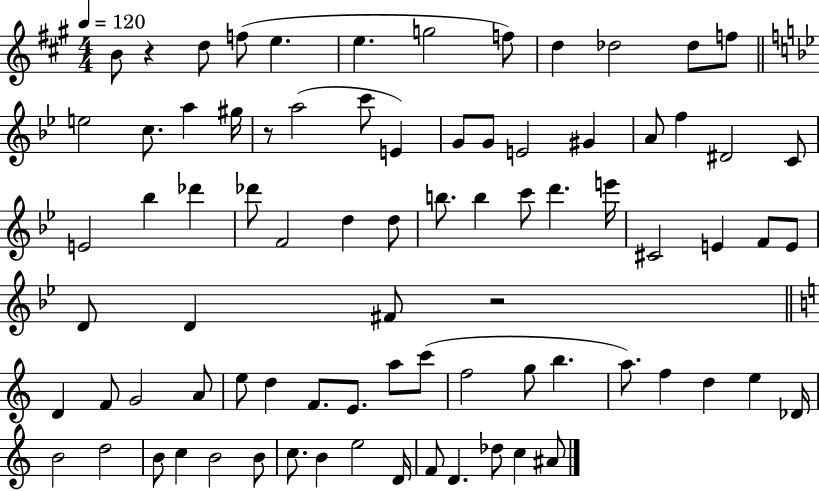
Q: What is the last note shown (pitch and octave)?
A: A#4